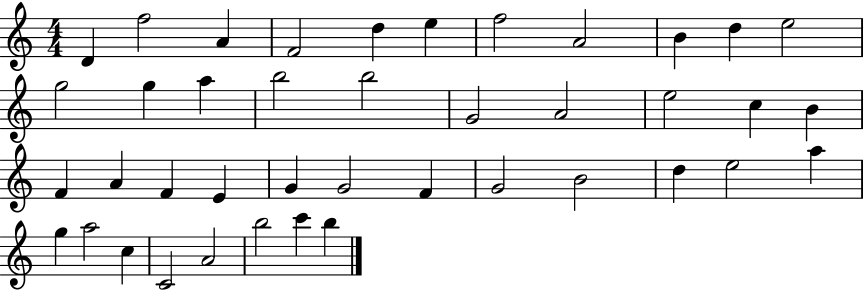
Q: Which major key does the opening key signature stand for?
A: C major